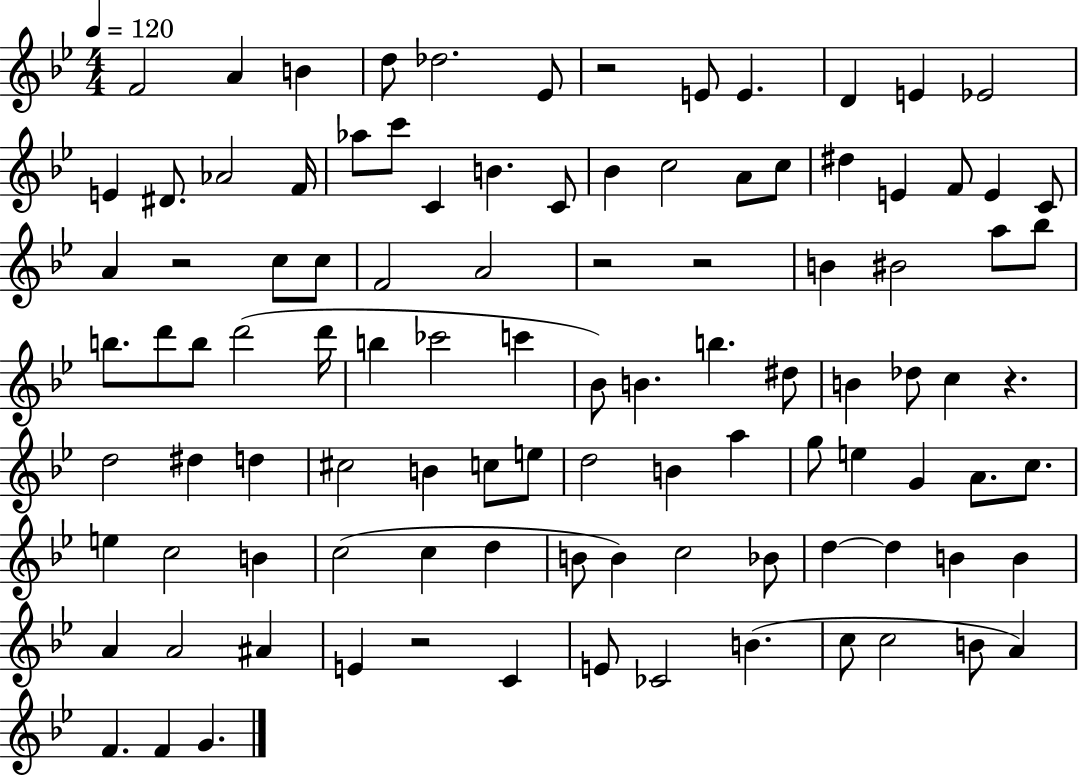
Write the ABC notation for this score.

X:1
T:
M:4/4
L:1/8
Q:1/4=120
K:Bb
F4 A2 =B2 | d _d6 E | z4 =E =E3 | D2 =E2 _E4 |
=E2 ^D3/2 _A4 F/2 | _a c' C2 =B3 C | B2 c4 A c | ^d2 =E2 F =E2 C |
A2 z4 c c | F4 A4 | z4 z4 | =B2 ^B4 a _b |
=b3/2 d' =b (d'4 d'/2 | =b2 _c'4 =c'2 | B) =B3 =b3 ^d | =B2 _d c2 z3 |
d4 ^d2 =d2 | ^c4 =B2 =c =e | d4 =B2 a2 | g =e2 G2 A3/2 c3/2 |
=e2 c4 =B2 | (c4 c2 d2 | =B =B2) c4 _B | d2- d2 =B2 =B2 |
A2 A4 ^A2 | =E2 z4 C2 | =E _C4 (=B3 | c c4 =B A2) |
F3 F2 G3 |]